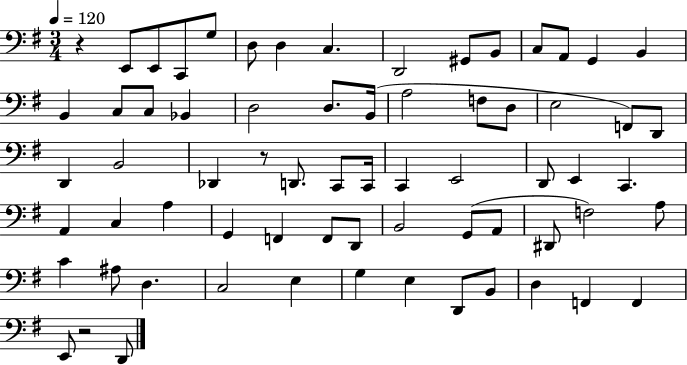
R/q E2/e E2/e C2/e G3/e D3/e D3/q C3/q. D2/h G#2/e B2/e C3/e A2/e G2/q B2/q B2/q C3/e C3/e Bb2/q D3/h D3/e. B2/s A3/h F3/e D3/e E3/h F2/e D2/e D2/q B2/h Db2/q R/e D2/e. C2/e C2/s C2/q E2/h D2/e E2/q C2/q. A2/q C3/q A3/q G2/q F2/q F2/e D2/e B2/h G2/e A2/e D#2/e F3/h A3/e C4/q A#3/e D3/q. C3/h E3/q G3/q E3/q D2/e B2/e D3/q F2/q F2/q E2/e R/h D2/e